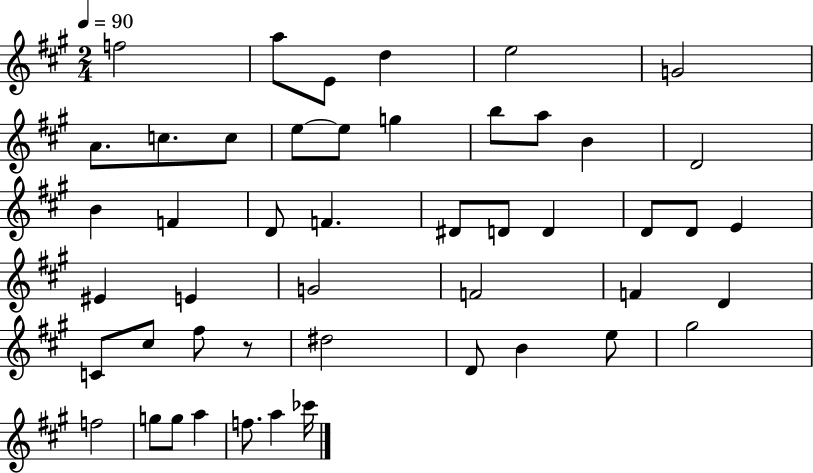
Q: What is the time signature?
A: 2/4